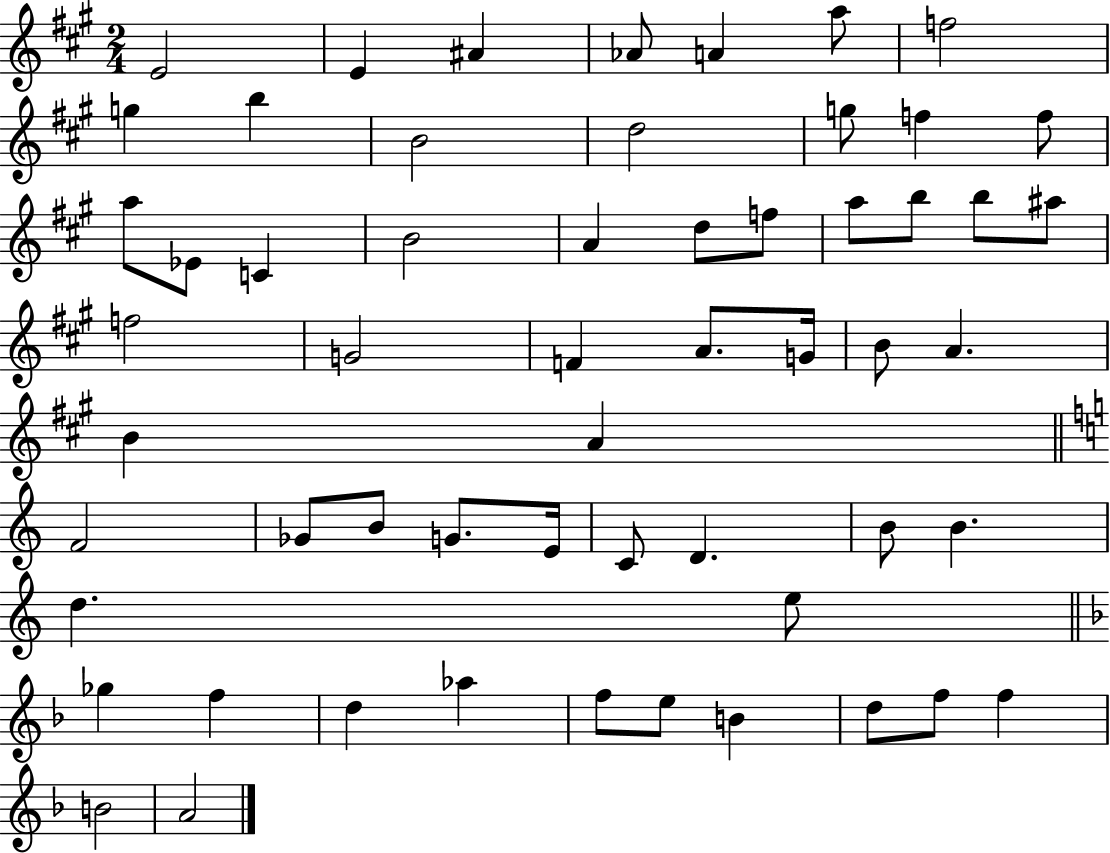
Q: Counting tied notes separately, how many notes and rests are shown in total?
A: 57